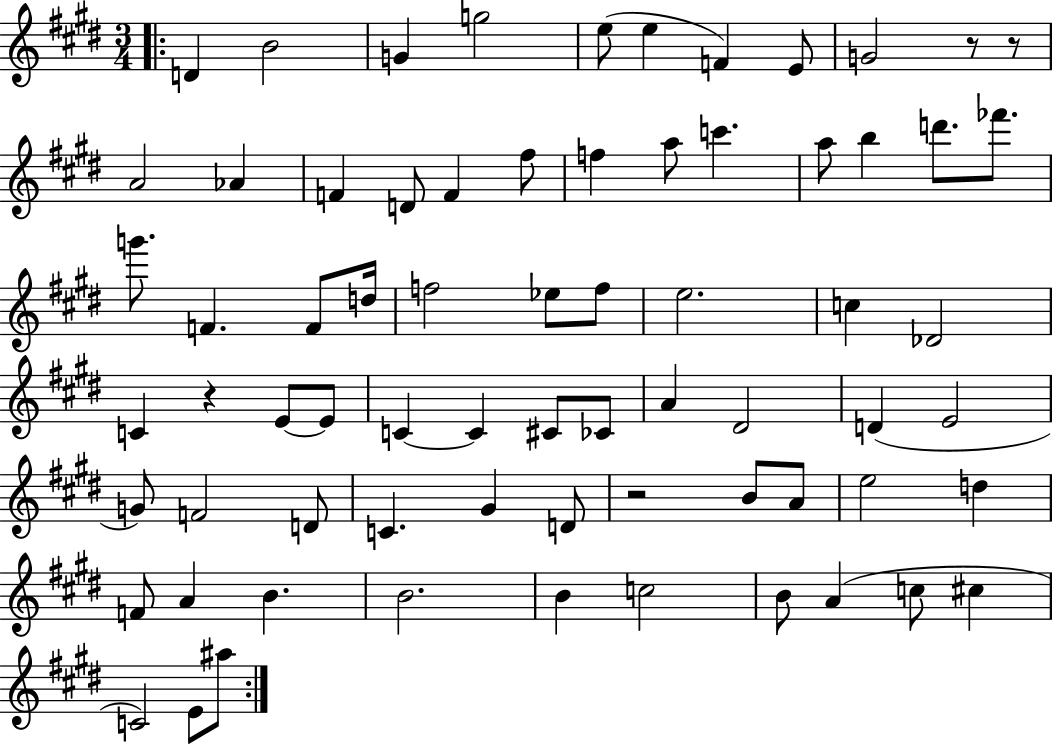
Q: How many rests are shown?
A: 4